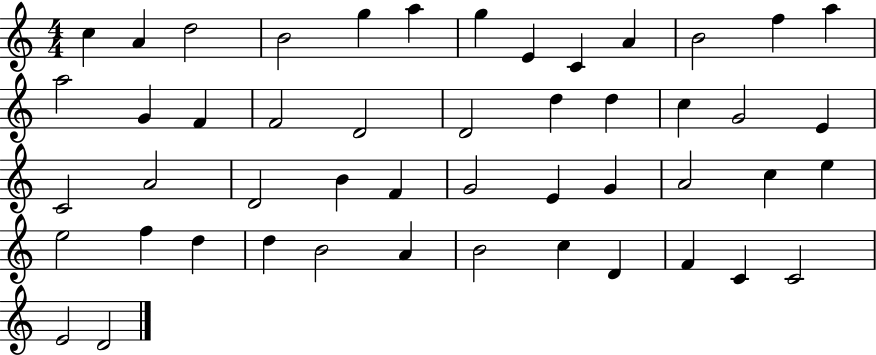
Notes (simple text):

C5/q A4/q D5/h B4/h G5/q A5/q G5/q E4/q C4/q A4/q B4/h F5/q A5/q A5/h G4/q F4/q F4/h D4/h D4/h D5/q D5/q C5/q G4/h E4/q C4/h A4/h D4/h B4/q F4/q G4/h E4/q G4/q A4/h C5/q E5/q E5/h F5/q D5/q D5/q B4/h A4/q B4/h C5/q D4/q F4/q C4/q C4/h E4/h D4/h